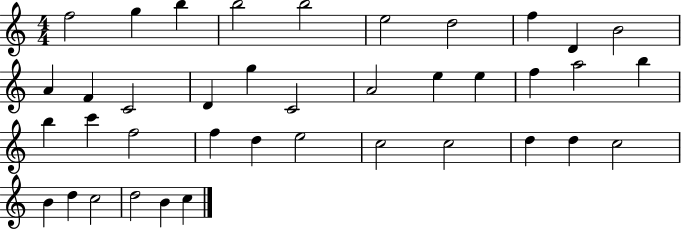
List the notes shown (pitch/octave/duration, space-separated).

F5/h G5/q B5/q B5/h B5/h E5/h D5/h F5/q D4/q B4/h A4/q F4/q C4/h D4/q G5/q C4/h A4/h E5/q E5/q F5/q A5/h B5/q B5/q C6/q F5/h F5/q D5/q E5/h C5/h C5/h D5/q D5/q C5/h B4/q D5/q C5/h D5/h B4/q C5/q